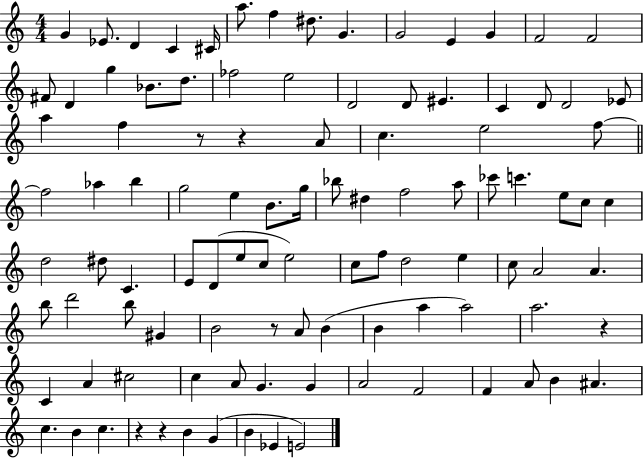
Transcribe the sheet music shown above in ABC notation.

X:1
T:
M:4/4
L:1/8
K:C
G2 _E3/2 D2 C2 ^C/2 | a3/2 f2 ^d3/2 G3 | G4 E2 G2 | F4 F4 |
^F D2 g2 _B3/2 d3/2 | _f4 e4 | D4 D ^E3 | C2 D D4 _E |
a2 f2 z z2 A | c3 e4 f- ||
K:C
f4 _a2 b2 | g4 e2 B3/2 g/2 | _b ^d2 f4 a | _c' =c'3 e =c =c2 |
d4 ^d C3 | E (D e c e4) | c f d4 e2 | c A4 A3 |
b d'4 b ^G2 | B4 z A (B2 | B2 a2 a4) | a6 z2 |
C2 A2 ^c4 | c2 A G3 G2 | A4 F4 | F2 A B2 ^A3 |
c3 B2 c3 | z2 z2 B2 (G2 | B2 _E2 =E4) |]